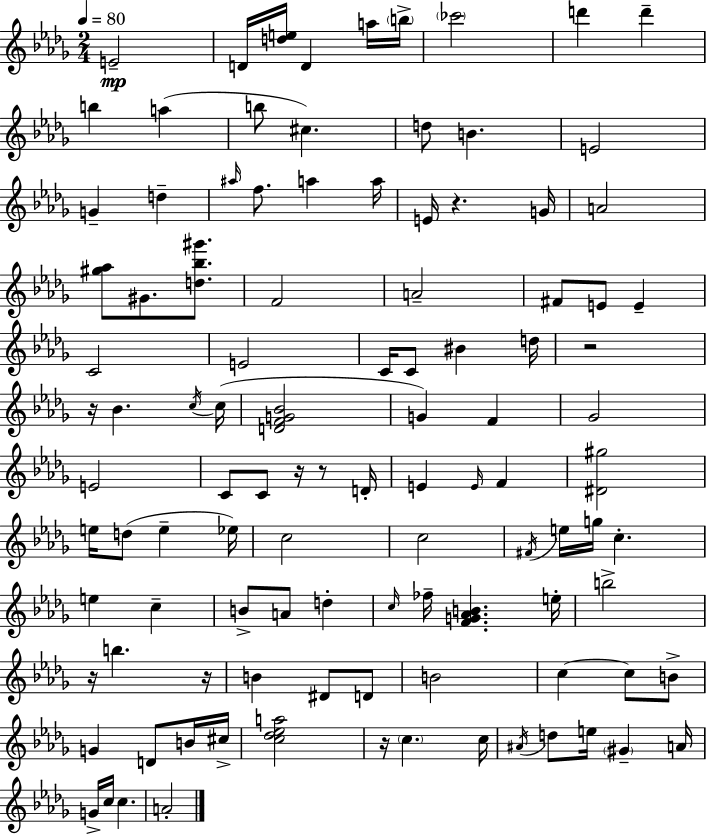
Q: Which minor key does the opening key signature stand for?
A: Bb minor